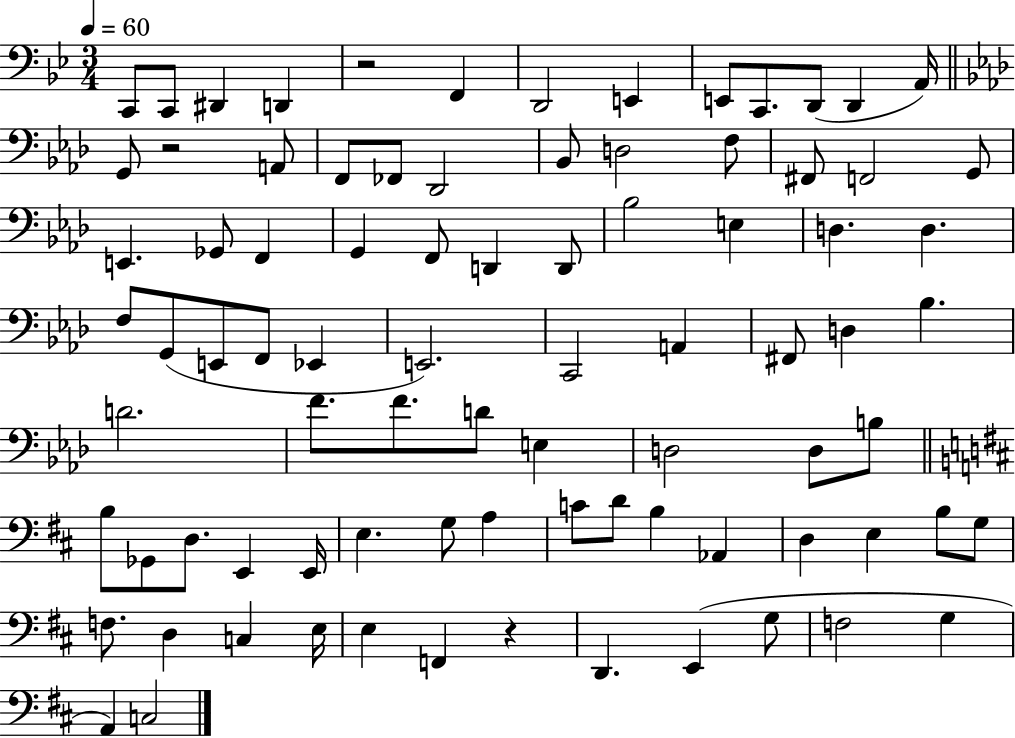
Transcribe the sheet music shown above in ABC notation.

X:1
T:
M:3/4
L:1/8
Q:1/4=60
K:Bb clef=bass
C,, C,, ^D,,2 =D,,2 | z4 F,,2 | D,,4 =E,,2 | =E,, C,,3/2 (D,, D,,2 A,,/2) ||
K:Fm clef=bass
G,, z4 =A,, | F,, _F,, D,,4 | B,, =D,4 F, | ^F,, =F,,4 G,, |
=E,,3 _G,, F,,2 | G,,2 F,, =D,,2 =D,, | B,4 =E,2 | =D,3 =D,3 |
F, (G,, =E,, F,, _E,,2 | =E,,6) | C,,4 =A,,2 | ^F,, =D,2 B,3 |
=D6 | F3/2 F3/2 =D =E,2 | =D,4 =D, =B, ||
K:Bm clef=bass
B, _G,, D,3/2 E,,2 E,,/2 | E,3 G, A,2 | =C D B,2 _A,,2 | D,2 E,2 B, G, |
=F,3/2 D,2 =C,2 E,/2 | E,2 =F,,2 z2 | D,,3 (E,,2 G, | =F,4 G,2 |
A,,2) =C,4 |]